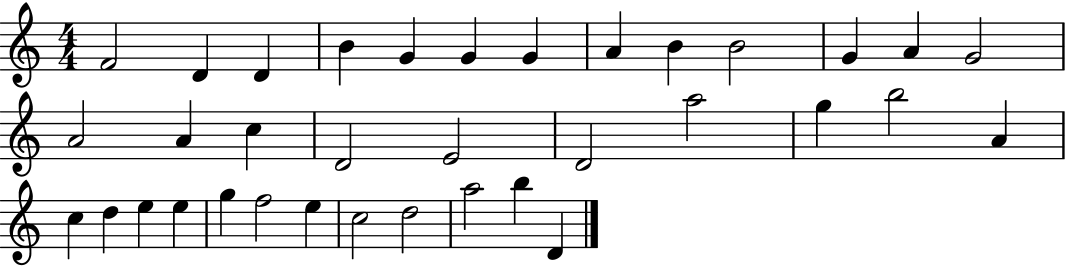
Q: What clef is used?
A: treble